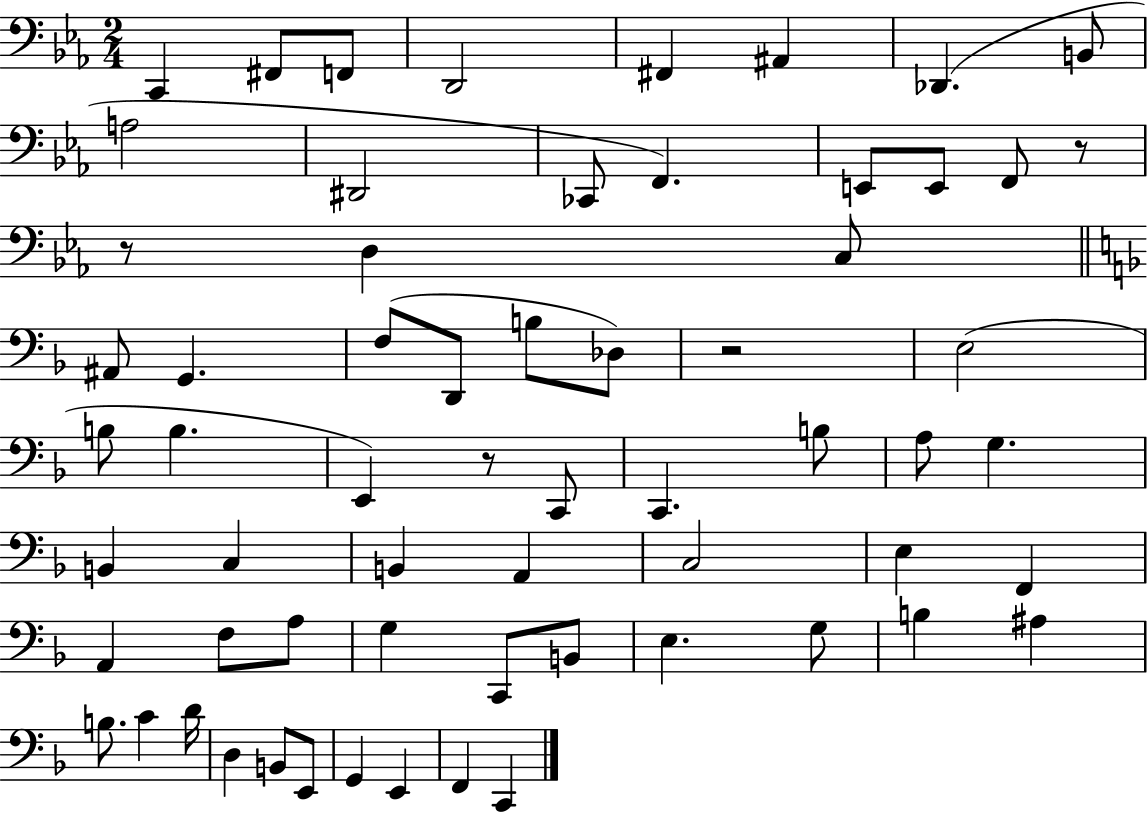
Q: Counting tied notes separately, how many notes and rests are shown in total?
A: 63